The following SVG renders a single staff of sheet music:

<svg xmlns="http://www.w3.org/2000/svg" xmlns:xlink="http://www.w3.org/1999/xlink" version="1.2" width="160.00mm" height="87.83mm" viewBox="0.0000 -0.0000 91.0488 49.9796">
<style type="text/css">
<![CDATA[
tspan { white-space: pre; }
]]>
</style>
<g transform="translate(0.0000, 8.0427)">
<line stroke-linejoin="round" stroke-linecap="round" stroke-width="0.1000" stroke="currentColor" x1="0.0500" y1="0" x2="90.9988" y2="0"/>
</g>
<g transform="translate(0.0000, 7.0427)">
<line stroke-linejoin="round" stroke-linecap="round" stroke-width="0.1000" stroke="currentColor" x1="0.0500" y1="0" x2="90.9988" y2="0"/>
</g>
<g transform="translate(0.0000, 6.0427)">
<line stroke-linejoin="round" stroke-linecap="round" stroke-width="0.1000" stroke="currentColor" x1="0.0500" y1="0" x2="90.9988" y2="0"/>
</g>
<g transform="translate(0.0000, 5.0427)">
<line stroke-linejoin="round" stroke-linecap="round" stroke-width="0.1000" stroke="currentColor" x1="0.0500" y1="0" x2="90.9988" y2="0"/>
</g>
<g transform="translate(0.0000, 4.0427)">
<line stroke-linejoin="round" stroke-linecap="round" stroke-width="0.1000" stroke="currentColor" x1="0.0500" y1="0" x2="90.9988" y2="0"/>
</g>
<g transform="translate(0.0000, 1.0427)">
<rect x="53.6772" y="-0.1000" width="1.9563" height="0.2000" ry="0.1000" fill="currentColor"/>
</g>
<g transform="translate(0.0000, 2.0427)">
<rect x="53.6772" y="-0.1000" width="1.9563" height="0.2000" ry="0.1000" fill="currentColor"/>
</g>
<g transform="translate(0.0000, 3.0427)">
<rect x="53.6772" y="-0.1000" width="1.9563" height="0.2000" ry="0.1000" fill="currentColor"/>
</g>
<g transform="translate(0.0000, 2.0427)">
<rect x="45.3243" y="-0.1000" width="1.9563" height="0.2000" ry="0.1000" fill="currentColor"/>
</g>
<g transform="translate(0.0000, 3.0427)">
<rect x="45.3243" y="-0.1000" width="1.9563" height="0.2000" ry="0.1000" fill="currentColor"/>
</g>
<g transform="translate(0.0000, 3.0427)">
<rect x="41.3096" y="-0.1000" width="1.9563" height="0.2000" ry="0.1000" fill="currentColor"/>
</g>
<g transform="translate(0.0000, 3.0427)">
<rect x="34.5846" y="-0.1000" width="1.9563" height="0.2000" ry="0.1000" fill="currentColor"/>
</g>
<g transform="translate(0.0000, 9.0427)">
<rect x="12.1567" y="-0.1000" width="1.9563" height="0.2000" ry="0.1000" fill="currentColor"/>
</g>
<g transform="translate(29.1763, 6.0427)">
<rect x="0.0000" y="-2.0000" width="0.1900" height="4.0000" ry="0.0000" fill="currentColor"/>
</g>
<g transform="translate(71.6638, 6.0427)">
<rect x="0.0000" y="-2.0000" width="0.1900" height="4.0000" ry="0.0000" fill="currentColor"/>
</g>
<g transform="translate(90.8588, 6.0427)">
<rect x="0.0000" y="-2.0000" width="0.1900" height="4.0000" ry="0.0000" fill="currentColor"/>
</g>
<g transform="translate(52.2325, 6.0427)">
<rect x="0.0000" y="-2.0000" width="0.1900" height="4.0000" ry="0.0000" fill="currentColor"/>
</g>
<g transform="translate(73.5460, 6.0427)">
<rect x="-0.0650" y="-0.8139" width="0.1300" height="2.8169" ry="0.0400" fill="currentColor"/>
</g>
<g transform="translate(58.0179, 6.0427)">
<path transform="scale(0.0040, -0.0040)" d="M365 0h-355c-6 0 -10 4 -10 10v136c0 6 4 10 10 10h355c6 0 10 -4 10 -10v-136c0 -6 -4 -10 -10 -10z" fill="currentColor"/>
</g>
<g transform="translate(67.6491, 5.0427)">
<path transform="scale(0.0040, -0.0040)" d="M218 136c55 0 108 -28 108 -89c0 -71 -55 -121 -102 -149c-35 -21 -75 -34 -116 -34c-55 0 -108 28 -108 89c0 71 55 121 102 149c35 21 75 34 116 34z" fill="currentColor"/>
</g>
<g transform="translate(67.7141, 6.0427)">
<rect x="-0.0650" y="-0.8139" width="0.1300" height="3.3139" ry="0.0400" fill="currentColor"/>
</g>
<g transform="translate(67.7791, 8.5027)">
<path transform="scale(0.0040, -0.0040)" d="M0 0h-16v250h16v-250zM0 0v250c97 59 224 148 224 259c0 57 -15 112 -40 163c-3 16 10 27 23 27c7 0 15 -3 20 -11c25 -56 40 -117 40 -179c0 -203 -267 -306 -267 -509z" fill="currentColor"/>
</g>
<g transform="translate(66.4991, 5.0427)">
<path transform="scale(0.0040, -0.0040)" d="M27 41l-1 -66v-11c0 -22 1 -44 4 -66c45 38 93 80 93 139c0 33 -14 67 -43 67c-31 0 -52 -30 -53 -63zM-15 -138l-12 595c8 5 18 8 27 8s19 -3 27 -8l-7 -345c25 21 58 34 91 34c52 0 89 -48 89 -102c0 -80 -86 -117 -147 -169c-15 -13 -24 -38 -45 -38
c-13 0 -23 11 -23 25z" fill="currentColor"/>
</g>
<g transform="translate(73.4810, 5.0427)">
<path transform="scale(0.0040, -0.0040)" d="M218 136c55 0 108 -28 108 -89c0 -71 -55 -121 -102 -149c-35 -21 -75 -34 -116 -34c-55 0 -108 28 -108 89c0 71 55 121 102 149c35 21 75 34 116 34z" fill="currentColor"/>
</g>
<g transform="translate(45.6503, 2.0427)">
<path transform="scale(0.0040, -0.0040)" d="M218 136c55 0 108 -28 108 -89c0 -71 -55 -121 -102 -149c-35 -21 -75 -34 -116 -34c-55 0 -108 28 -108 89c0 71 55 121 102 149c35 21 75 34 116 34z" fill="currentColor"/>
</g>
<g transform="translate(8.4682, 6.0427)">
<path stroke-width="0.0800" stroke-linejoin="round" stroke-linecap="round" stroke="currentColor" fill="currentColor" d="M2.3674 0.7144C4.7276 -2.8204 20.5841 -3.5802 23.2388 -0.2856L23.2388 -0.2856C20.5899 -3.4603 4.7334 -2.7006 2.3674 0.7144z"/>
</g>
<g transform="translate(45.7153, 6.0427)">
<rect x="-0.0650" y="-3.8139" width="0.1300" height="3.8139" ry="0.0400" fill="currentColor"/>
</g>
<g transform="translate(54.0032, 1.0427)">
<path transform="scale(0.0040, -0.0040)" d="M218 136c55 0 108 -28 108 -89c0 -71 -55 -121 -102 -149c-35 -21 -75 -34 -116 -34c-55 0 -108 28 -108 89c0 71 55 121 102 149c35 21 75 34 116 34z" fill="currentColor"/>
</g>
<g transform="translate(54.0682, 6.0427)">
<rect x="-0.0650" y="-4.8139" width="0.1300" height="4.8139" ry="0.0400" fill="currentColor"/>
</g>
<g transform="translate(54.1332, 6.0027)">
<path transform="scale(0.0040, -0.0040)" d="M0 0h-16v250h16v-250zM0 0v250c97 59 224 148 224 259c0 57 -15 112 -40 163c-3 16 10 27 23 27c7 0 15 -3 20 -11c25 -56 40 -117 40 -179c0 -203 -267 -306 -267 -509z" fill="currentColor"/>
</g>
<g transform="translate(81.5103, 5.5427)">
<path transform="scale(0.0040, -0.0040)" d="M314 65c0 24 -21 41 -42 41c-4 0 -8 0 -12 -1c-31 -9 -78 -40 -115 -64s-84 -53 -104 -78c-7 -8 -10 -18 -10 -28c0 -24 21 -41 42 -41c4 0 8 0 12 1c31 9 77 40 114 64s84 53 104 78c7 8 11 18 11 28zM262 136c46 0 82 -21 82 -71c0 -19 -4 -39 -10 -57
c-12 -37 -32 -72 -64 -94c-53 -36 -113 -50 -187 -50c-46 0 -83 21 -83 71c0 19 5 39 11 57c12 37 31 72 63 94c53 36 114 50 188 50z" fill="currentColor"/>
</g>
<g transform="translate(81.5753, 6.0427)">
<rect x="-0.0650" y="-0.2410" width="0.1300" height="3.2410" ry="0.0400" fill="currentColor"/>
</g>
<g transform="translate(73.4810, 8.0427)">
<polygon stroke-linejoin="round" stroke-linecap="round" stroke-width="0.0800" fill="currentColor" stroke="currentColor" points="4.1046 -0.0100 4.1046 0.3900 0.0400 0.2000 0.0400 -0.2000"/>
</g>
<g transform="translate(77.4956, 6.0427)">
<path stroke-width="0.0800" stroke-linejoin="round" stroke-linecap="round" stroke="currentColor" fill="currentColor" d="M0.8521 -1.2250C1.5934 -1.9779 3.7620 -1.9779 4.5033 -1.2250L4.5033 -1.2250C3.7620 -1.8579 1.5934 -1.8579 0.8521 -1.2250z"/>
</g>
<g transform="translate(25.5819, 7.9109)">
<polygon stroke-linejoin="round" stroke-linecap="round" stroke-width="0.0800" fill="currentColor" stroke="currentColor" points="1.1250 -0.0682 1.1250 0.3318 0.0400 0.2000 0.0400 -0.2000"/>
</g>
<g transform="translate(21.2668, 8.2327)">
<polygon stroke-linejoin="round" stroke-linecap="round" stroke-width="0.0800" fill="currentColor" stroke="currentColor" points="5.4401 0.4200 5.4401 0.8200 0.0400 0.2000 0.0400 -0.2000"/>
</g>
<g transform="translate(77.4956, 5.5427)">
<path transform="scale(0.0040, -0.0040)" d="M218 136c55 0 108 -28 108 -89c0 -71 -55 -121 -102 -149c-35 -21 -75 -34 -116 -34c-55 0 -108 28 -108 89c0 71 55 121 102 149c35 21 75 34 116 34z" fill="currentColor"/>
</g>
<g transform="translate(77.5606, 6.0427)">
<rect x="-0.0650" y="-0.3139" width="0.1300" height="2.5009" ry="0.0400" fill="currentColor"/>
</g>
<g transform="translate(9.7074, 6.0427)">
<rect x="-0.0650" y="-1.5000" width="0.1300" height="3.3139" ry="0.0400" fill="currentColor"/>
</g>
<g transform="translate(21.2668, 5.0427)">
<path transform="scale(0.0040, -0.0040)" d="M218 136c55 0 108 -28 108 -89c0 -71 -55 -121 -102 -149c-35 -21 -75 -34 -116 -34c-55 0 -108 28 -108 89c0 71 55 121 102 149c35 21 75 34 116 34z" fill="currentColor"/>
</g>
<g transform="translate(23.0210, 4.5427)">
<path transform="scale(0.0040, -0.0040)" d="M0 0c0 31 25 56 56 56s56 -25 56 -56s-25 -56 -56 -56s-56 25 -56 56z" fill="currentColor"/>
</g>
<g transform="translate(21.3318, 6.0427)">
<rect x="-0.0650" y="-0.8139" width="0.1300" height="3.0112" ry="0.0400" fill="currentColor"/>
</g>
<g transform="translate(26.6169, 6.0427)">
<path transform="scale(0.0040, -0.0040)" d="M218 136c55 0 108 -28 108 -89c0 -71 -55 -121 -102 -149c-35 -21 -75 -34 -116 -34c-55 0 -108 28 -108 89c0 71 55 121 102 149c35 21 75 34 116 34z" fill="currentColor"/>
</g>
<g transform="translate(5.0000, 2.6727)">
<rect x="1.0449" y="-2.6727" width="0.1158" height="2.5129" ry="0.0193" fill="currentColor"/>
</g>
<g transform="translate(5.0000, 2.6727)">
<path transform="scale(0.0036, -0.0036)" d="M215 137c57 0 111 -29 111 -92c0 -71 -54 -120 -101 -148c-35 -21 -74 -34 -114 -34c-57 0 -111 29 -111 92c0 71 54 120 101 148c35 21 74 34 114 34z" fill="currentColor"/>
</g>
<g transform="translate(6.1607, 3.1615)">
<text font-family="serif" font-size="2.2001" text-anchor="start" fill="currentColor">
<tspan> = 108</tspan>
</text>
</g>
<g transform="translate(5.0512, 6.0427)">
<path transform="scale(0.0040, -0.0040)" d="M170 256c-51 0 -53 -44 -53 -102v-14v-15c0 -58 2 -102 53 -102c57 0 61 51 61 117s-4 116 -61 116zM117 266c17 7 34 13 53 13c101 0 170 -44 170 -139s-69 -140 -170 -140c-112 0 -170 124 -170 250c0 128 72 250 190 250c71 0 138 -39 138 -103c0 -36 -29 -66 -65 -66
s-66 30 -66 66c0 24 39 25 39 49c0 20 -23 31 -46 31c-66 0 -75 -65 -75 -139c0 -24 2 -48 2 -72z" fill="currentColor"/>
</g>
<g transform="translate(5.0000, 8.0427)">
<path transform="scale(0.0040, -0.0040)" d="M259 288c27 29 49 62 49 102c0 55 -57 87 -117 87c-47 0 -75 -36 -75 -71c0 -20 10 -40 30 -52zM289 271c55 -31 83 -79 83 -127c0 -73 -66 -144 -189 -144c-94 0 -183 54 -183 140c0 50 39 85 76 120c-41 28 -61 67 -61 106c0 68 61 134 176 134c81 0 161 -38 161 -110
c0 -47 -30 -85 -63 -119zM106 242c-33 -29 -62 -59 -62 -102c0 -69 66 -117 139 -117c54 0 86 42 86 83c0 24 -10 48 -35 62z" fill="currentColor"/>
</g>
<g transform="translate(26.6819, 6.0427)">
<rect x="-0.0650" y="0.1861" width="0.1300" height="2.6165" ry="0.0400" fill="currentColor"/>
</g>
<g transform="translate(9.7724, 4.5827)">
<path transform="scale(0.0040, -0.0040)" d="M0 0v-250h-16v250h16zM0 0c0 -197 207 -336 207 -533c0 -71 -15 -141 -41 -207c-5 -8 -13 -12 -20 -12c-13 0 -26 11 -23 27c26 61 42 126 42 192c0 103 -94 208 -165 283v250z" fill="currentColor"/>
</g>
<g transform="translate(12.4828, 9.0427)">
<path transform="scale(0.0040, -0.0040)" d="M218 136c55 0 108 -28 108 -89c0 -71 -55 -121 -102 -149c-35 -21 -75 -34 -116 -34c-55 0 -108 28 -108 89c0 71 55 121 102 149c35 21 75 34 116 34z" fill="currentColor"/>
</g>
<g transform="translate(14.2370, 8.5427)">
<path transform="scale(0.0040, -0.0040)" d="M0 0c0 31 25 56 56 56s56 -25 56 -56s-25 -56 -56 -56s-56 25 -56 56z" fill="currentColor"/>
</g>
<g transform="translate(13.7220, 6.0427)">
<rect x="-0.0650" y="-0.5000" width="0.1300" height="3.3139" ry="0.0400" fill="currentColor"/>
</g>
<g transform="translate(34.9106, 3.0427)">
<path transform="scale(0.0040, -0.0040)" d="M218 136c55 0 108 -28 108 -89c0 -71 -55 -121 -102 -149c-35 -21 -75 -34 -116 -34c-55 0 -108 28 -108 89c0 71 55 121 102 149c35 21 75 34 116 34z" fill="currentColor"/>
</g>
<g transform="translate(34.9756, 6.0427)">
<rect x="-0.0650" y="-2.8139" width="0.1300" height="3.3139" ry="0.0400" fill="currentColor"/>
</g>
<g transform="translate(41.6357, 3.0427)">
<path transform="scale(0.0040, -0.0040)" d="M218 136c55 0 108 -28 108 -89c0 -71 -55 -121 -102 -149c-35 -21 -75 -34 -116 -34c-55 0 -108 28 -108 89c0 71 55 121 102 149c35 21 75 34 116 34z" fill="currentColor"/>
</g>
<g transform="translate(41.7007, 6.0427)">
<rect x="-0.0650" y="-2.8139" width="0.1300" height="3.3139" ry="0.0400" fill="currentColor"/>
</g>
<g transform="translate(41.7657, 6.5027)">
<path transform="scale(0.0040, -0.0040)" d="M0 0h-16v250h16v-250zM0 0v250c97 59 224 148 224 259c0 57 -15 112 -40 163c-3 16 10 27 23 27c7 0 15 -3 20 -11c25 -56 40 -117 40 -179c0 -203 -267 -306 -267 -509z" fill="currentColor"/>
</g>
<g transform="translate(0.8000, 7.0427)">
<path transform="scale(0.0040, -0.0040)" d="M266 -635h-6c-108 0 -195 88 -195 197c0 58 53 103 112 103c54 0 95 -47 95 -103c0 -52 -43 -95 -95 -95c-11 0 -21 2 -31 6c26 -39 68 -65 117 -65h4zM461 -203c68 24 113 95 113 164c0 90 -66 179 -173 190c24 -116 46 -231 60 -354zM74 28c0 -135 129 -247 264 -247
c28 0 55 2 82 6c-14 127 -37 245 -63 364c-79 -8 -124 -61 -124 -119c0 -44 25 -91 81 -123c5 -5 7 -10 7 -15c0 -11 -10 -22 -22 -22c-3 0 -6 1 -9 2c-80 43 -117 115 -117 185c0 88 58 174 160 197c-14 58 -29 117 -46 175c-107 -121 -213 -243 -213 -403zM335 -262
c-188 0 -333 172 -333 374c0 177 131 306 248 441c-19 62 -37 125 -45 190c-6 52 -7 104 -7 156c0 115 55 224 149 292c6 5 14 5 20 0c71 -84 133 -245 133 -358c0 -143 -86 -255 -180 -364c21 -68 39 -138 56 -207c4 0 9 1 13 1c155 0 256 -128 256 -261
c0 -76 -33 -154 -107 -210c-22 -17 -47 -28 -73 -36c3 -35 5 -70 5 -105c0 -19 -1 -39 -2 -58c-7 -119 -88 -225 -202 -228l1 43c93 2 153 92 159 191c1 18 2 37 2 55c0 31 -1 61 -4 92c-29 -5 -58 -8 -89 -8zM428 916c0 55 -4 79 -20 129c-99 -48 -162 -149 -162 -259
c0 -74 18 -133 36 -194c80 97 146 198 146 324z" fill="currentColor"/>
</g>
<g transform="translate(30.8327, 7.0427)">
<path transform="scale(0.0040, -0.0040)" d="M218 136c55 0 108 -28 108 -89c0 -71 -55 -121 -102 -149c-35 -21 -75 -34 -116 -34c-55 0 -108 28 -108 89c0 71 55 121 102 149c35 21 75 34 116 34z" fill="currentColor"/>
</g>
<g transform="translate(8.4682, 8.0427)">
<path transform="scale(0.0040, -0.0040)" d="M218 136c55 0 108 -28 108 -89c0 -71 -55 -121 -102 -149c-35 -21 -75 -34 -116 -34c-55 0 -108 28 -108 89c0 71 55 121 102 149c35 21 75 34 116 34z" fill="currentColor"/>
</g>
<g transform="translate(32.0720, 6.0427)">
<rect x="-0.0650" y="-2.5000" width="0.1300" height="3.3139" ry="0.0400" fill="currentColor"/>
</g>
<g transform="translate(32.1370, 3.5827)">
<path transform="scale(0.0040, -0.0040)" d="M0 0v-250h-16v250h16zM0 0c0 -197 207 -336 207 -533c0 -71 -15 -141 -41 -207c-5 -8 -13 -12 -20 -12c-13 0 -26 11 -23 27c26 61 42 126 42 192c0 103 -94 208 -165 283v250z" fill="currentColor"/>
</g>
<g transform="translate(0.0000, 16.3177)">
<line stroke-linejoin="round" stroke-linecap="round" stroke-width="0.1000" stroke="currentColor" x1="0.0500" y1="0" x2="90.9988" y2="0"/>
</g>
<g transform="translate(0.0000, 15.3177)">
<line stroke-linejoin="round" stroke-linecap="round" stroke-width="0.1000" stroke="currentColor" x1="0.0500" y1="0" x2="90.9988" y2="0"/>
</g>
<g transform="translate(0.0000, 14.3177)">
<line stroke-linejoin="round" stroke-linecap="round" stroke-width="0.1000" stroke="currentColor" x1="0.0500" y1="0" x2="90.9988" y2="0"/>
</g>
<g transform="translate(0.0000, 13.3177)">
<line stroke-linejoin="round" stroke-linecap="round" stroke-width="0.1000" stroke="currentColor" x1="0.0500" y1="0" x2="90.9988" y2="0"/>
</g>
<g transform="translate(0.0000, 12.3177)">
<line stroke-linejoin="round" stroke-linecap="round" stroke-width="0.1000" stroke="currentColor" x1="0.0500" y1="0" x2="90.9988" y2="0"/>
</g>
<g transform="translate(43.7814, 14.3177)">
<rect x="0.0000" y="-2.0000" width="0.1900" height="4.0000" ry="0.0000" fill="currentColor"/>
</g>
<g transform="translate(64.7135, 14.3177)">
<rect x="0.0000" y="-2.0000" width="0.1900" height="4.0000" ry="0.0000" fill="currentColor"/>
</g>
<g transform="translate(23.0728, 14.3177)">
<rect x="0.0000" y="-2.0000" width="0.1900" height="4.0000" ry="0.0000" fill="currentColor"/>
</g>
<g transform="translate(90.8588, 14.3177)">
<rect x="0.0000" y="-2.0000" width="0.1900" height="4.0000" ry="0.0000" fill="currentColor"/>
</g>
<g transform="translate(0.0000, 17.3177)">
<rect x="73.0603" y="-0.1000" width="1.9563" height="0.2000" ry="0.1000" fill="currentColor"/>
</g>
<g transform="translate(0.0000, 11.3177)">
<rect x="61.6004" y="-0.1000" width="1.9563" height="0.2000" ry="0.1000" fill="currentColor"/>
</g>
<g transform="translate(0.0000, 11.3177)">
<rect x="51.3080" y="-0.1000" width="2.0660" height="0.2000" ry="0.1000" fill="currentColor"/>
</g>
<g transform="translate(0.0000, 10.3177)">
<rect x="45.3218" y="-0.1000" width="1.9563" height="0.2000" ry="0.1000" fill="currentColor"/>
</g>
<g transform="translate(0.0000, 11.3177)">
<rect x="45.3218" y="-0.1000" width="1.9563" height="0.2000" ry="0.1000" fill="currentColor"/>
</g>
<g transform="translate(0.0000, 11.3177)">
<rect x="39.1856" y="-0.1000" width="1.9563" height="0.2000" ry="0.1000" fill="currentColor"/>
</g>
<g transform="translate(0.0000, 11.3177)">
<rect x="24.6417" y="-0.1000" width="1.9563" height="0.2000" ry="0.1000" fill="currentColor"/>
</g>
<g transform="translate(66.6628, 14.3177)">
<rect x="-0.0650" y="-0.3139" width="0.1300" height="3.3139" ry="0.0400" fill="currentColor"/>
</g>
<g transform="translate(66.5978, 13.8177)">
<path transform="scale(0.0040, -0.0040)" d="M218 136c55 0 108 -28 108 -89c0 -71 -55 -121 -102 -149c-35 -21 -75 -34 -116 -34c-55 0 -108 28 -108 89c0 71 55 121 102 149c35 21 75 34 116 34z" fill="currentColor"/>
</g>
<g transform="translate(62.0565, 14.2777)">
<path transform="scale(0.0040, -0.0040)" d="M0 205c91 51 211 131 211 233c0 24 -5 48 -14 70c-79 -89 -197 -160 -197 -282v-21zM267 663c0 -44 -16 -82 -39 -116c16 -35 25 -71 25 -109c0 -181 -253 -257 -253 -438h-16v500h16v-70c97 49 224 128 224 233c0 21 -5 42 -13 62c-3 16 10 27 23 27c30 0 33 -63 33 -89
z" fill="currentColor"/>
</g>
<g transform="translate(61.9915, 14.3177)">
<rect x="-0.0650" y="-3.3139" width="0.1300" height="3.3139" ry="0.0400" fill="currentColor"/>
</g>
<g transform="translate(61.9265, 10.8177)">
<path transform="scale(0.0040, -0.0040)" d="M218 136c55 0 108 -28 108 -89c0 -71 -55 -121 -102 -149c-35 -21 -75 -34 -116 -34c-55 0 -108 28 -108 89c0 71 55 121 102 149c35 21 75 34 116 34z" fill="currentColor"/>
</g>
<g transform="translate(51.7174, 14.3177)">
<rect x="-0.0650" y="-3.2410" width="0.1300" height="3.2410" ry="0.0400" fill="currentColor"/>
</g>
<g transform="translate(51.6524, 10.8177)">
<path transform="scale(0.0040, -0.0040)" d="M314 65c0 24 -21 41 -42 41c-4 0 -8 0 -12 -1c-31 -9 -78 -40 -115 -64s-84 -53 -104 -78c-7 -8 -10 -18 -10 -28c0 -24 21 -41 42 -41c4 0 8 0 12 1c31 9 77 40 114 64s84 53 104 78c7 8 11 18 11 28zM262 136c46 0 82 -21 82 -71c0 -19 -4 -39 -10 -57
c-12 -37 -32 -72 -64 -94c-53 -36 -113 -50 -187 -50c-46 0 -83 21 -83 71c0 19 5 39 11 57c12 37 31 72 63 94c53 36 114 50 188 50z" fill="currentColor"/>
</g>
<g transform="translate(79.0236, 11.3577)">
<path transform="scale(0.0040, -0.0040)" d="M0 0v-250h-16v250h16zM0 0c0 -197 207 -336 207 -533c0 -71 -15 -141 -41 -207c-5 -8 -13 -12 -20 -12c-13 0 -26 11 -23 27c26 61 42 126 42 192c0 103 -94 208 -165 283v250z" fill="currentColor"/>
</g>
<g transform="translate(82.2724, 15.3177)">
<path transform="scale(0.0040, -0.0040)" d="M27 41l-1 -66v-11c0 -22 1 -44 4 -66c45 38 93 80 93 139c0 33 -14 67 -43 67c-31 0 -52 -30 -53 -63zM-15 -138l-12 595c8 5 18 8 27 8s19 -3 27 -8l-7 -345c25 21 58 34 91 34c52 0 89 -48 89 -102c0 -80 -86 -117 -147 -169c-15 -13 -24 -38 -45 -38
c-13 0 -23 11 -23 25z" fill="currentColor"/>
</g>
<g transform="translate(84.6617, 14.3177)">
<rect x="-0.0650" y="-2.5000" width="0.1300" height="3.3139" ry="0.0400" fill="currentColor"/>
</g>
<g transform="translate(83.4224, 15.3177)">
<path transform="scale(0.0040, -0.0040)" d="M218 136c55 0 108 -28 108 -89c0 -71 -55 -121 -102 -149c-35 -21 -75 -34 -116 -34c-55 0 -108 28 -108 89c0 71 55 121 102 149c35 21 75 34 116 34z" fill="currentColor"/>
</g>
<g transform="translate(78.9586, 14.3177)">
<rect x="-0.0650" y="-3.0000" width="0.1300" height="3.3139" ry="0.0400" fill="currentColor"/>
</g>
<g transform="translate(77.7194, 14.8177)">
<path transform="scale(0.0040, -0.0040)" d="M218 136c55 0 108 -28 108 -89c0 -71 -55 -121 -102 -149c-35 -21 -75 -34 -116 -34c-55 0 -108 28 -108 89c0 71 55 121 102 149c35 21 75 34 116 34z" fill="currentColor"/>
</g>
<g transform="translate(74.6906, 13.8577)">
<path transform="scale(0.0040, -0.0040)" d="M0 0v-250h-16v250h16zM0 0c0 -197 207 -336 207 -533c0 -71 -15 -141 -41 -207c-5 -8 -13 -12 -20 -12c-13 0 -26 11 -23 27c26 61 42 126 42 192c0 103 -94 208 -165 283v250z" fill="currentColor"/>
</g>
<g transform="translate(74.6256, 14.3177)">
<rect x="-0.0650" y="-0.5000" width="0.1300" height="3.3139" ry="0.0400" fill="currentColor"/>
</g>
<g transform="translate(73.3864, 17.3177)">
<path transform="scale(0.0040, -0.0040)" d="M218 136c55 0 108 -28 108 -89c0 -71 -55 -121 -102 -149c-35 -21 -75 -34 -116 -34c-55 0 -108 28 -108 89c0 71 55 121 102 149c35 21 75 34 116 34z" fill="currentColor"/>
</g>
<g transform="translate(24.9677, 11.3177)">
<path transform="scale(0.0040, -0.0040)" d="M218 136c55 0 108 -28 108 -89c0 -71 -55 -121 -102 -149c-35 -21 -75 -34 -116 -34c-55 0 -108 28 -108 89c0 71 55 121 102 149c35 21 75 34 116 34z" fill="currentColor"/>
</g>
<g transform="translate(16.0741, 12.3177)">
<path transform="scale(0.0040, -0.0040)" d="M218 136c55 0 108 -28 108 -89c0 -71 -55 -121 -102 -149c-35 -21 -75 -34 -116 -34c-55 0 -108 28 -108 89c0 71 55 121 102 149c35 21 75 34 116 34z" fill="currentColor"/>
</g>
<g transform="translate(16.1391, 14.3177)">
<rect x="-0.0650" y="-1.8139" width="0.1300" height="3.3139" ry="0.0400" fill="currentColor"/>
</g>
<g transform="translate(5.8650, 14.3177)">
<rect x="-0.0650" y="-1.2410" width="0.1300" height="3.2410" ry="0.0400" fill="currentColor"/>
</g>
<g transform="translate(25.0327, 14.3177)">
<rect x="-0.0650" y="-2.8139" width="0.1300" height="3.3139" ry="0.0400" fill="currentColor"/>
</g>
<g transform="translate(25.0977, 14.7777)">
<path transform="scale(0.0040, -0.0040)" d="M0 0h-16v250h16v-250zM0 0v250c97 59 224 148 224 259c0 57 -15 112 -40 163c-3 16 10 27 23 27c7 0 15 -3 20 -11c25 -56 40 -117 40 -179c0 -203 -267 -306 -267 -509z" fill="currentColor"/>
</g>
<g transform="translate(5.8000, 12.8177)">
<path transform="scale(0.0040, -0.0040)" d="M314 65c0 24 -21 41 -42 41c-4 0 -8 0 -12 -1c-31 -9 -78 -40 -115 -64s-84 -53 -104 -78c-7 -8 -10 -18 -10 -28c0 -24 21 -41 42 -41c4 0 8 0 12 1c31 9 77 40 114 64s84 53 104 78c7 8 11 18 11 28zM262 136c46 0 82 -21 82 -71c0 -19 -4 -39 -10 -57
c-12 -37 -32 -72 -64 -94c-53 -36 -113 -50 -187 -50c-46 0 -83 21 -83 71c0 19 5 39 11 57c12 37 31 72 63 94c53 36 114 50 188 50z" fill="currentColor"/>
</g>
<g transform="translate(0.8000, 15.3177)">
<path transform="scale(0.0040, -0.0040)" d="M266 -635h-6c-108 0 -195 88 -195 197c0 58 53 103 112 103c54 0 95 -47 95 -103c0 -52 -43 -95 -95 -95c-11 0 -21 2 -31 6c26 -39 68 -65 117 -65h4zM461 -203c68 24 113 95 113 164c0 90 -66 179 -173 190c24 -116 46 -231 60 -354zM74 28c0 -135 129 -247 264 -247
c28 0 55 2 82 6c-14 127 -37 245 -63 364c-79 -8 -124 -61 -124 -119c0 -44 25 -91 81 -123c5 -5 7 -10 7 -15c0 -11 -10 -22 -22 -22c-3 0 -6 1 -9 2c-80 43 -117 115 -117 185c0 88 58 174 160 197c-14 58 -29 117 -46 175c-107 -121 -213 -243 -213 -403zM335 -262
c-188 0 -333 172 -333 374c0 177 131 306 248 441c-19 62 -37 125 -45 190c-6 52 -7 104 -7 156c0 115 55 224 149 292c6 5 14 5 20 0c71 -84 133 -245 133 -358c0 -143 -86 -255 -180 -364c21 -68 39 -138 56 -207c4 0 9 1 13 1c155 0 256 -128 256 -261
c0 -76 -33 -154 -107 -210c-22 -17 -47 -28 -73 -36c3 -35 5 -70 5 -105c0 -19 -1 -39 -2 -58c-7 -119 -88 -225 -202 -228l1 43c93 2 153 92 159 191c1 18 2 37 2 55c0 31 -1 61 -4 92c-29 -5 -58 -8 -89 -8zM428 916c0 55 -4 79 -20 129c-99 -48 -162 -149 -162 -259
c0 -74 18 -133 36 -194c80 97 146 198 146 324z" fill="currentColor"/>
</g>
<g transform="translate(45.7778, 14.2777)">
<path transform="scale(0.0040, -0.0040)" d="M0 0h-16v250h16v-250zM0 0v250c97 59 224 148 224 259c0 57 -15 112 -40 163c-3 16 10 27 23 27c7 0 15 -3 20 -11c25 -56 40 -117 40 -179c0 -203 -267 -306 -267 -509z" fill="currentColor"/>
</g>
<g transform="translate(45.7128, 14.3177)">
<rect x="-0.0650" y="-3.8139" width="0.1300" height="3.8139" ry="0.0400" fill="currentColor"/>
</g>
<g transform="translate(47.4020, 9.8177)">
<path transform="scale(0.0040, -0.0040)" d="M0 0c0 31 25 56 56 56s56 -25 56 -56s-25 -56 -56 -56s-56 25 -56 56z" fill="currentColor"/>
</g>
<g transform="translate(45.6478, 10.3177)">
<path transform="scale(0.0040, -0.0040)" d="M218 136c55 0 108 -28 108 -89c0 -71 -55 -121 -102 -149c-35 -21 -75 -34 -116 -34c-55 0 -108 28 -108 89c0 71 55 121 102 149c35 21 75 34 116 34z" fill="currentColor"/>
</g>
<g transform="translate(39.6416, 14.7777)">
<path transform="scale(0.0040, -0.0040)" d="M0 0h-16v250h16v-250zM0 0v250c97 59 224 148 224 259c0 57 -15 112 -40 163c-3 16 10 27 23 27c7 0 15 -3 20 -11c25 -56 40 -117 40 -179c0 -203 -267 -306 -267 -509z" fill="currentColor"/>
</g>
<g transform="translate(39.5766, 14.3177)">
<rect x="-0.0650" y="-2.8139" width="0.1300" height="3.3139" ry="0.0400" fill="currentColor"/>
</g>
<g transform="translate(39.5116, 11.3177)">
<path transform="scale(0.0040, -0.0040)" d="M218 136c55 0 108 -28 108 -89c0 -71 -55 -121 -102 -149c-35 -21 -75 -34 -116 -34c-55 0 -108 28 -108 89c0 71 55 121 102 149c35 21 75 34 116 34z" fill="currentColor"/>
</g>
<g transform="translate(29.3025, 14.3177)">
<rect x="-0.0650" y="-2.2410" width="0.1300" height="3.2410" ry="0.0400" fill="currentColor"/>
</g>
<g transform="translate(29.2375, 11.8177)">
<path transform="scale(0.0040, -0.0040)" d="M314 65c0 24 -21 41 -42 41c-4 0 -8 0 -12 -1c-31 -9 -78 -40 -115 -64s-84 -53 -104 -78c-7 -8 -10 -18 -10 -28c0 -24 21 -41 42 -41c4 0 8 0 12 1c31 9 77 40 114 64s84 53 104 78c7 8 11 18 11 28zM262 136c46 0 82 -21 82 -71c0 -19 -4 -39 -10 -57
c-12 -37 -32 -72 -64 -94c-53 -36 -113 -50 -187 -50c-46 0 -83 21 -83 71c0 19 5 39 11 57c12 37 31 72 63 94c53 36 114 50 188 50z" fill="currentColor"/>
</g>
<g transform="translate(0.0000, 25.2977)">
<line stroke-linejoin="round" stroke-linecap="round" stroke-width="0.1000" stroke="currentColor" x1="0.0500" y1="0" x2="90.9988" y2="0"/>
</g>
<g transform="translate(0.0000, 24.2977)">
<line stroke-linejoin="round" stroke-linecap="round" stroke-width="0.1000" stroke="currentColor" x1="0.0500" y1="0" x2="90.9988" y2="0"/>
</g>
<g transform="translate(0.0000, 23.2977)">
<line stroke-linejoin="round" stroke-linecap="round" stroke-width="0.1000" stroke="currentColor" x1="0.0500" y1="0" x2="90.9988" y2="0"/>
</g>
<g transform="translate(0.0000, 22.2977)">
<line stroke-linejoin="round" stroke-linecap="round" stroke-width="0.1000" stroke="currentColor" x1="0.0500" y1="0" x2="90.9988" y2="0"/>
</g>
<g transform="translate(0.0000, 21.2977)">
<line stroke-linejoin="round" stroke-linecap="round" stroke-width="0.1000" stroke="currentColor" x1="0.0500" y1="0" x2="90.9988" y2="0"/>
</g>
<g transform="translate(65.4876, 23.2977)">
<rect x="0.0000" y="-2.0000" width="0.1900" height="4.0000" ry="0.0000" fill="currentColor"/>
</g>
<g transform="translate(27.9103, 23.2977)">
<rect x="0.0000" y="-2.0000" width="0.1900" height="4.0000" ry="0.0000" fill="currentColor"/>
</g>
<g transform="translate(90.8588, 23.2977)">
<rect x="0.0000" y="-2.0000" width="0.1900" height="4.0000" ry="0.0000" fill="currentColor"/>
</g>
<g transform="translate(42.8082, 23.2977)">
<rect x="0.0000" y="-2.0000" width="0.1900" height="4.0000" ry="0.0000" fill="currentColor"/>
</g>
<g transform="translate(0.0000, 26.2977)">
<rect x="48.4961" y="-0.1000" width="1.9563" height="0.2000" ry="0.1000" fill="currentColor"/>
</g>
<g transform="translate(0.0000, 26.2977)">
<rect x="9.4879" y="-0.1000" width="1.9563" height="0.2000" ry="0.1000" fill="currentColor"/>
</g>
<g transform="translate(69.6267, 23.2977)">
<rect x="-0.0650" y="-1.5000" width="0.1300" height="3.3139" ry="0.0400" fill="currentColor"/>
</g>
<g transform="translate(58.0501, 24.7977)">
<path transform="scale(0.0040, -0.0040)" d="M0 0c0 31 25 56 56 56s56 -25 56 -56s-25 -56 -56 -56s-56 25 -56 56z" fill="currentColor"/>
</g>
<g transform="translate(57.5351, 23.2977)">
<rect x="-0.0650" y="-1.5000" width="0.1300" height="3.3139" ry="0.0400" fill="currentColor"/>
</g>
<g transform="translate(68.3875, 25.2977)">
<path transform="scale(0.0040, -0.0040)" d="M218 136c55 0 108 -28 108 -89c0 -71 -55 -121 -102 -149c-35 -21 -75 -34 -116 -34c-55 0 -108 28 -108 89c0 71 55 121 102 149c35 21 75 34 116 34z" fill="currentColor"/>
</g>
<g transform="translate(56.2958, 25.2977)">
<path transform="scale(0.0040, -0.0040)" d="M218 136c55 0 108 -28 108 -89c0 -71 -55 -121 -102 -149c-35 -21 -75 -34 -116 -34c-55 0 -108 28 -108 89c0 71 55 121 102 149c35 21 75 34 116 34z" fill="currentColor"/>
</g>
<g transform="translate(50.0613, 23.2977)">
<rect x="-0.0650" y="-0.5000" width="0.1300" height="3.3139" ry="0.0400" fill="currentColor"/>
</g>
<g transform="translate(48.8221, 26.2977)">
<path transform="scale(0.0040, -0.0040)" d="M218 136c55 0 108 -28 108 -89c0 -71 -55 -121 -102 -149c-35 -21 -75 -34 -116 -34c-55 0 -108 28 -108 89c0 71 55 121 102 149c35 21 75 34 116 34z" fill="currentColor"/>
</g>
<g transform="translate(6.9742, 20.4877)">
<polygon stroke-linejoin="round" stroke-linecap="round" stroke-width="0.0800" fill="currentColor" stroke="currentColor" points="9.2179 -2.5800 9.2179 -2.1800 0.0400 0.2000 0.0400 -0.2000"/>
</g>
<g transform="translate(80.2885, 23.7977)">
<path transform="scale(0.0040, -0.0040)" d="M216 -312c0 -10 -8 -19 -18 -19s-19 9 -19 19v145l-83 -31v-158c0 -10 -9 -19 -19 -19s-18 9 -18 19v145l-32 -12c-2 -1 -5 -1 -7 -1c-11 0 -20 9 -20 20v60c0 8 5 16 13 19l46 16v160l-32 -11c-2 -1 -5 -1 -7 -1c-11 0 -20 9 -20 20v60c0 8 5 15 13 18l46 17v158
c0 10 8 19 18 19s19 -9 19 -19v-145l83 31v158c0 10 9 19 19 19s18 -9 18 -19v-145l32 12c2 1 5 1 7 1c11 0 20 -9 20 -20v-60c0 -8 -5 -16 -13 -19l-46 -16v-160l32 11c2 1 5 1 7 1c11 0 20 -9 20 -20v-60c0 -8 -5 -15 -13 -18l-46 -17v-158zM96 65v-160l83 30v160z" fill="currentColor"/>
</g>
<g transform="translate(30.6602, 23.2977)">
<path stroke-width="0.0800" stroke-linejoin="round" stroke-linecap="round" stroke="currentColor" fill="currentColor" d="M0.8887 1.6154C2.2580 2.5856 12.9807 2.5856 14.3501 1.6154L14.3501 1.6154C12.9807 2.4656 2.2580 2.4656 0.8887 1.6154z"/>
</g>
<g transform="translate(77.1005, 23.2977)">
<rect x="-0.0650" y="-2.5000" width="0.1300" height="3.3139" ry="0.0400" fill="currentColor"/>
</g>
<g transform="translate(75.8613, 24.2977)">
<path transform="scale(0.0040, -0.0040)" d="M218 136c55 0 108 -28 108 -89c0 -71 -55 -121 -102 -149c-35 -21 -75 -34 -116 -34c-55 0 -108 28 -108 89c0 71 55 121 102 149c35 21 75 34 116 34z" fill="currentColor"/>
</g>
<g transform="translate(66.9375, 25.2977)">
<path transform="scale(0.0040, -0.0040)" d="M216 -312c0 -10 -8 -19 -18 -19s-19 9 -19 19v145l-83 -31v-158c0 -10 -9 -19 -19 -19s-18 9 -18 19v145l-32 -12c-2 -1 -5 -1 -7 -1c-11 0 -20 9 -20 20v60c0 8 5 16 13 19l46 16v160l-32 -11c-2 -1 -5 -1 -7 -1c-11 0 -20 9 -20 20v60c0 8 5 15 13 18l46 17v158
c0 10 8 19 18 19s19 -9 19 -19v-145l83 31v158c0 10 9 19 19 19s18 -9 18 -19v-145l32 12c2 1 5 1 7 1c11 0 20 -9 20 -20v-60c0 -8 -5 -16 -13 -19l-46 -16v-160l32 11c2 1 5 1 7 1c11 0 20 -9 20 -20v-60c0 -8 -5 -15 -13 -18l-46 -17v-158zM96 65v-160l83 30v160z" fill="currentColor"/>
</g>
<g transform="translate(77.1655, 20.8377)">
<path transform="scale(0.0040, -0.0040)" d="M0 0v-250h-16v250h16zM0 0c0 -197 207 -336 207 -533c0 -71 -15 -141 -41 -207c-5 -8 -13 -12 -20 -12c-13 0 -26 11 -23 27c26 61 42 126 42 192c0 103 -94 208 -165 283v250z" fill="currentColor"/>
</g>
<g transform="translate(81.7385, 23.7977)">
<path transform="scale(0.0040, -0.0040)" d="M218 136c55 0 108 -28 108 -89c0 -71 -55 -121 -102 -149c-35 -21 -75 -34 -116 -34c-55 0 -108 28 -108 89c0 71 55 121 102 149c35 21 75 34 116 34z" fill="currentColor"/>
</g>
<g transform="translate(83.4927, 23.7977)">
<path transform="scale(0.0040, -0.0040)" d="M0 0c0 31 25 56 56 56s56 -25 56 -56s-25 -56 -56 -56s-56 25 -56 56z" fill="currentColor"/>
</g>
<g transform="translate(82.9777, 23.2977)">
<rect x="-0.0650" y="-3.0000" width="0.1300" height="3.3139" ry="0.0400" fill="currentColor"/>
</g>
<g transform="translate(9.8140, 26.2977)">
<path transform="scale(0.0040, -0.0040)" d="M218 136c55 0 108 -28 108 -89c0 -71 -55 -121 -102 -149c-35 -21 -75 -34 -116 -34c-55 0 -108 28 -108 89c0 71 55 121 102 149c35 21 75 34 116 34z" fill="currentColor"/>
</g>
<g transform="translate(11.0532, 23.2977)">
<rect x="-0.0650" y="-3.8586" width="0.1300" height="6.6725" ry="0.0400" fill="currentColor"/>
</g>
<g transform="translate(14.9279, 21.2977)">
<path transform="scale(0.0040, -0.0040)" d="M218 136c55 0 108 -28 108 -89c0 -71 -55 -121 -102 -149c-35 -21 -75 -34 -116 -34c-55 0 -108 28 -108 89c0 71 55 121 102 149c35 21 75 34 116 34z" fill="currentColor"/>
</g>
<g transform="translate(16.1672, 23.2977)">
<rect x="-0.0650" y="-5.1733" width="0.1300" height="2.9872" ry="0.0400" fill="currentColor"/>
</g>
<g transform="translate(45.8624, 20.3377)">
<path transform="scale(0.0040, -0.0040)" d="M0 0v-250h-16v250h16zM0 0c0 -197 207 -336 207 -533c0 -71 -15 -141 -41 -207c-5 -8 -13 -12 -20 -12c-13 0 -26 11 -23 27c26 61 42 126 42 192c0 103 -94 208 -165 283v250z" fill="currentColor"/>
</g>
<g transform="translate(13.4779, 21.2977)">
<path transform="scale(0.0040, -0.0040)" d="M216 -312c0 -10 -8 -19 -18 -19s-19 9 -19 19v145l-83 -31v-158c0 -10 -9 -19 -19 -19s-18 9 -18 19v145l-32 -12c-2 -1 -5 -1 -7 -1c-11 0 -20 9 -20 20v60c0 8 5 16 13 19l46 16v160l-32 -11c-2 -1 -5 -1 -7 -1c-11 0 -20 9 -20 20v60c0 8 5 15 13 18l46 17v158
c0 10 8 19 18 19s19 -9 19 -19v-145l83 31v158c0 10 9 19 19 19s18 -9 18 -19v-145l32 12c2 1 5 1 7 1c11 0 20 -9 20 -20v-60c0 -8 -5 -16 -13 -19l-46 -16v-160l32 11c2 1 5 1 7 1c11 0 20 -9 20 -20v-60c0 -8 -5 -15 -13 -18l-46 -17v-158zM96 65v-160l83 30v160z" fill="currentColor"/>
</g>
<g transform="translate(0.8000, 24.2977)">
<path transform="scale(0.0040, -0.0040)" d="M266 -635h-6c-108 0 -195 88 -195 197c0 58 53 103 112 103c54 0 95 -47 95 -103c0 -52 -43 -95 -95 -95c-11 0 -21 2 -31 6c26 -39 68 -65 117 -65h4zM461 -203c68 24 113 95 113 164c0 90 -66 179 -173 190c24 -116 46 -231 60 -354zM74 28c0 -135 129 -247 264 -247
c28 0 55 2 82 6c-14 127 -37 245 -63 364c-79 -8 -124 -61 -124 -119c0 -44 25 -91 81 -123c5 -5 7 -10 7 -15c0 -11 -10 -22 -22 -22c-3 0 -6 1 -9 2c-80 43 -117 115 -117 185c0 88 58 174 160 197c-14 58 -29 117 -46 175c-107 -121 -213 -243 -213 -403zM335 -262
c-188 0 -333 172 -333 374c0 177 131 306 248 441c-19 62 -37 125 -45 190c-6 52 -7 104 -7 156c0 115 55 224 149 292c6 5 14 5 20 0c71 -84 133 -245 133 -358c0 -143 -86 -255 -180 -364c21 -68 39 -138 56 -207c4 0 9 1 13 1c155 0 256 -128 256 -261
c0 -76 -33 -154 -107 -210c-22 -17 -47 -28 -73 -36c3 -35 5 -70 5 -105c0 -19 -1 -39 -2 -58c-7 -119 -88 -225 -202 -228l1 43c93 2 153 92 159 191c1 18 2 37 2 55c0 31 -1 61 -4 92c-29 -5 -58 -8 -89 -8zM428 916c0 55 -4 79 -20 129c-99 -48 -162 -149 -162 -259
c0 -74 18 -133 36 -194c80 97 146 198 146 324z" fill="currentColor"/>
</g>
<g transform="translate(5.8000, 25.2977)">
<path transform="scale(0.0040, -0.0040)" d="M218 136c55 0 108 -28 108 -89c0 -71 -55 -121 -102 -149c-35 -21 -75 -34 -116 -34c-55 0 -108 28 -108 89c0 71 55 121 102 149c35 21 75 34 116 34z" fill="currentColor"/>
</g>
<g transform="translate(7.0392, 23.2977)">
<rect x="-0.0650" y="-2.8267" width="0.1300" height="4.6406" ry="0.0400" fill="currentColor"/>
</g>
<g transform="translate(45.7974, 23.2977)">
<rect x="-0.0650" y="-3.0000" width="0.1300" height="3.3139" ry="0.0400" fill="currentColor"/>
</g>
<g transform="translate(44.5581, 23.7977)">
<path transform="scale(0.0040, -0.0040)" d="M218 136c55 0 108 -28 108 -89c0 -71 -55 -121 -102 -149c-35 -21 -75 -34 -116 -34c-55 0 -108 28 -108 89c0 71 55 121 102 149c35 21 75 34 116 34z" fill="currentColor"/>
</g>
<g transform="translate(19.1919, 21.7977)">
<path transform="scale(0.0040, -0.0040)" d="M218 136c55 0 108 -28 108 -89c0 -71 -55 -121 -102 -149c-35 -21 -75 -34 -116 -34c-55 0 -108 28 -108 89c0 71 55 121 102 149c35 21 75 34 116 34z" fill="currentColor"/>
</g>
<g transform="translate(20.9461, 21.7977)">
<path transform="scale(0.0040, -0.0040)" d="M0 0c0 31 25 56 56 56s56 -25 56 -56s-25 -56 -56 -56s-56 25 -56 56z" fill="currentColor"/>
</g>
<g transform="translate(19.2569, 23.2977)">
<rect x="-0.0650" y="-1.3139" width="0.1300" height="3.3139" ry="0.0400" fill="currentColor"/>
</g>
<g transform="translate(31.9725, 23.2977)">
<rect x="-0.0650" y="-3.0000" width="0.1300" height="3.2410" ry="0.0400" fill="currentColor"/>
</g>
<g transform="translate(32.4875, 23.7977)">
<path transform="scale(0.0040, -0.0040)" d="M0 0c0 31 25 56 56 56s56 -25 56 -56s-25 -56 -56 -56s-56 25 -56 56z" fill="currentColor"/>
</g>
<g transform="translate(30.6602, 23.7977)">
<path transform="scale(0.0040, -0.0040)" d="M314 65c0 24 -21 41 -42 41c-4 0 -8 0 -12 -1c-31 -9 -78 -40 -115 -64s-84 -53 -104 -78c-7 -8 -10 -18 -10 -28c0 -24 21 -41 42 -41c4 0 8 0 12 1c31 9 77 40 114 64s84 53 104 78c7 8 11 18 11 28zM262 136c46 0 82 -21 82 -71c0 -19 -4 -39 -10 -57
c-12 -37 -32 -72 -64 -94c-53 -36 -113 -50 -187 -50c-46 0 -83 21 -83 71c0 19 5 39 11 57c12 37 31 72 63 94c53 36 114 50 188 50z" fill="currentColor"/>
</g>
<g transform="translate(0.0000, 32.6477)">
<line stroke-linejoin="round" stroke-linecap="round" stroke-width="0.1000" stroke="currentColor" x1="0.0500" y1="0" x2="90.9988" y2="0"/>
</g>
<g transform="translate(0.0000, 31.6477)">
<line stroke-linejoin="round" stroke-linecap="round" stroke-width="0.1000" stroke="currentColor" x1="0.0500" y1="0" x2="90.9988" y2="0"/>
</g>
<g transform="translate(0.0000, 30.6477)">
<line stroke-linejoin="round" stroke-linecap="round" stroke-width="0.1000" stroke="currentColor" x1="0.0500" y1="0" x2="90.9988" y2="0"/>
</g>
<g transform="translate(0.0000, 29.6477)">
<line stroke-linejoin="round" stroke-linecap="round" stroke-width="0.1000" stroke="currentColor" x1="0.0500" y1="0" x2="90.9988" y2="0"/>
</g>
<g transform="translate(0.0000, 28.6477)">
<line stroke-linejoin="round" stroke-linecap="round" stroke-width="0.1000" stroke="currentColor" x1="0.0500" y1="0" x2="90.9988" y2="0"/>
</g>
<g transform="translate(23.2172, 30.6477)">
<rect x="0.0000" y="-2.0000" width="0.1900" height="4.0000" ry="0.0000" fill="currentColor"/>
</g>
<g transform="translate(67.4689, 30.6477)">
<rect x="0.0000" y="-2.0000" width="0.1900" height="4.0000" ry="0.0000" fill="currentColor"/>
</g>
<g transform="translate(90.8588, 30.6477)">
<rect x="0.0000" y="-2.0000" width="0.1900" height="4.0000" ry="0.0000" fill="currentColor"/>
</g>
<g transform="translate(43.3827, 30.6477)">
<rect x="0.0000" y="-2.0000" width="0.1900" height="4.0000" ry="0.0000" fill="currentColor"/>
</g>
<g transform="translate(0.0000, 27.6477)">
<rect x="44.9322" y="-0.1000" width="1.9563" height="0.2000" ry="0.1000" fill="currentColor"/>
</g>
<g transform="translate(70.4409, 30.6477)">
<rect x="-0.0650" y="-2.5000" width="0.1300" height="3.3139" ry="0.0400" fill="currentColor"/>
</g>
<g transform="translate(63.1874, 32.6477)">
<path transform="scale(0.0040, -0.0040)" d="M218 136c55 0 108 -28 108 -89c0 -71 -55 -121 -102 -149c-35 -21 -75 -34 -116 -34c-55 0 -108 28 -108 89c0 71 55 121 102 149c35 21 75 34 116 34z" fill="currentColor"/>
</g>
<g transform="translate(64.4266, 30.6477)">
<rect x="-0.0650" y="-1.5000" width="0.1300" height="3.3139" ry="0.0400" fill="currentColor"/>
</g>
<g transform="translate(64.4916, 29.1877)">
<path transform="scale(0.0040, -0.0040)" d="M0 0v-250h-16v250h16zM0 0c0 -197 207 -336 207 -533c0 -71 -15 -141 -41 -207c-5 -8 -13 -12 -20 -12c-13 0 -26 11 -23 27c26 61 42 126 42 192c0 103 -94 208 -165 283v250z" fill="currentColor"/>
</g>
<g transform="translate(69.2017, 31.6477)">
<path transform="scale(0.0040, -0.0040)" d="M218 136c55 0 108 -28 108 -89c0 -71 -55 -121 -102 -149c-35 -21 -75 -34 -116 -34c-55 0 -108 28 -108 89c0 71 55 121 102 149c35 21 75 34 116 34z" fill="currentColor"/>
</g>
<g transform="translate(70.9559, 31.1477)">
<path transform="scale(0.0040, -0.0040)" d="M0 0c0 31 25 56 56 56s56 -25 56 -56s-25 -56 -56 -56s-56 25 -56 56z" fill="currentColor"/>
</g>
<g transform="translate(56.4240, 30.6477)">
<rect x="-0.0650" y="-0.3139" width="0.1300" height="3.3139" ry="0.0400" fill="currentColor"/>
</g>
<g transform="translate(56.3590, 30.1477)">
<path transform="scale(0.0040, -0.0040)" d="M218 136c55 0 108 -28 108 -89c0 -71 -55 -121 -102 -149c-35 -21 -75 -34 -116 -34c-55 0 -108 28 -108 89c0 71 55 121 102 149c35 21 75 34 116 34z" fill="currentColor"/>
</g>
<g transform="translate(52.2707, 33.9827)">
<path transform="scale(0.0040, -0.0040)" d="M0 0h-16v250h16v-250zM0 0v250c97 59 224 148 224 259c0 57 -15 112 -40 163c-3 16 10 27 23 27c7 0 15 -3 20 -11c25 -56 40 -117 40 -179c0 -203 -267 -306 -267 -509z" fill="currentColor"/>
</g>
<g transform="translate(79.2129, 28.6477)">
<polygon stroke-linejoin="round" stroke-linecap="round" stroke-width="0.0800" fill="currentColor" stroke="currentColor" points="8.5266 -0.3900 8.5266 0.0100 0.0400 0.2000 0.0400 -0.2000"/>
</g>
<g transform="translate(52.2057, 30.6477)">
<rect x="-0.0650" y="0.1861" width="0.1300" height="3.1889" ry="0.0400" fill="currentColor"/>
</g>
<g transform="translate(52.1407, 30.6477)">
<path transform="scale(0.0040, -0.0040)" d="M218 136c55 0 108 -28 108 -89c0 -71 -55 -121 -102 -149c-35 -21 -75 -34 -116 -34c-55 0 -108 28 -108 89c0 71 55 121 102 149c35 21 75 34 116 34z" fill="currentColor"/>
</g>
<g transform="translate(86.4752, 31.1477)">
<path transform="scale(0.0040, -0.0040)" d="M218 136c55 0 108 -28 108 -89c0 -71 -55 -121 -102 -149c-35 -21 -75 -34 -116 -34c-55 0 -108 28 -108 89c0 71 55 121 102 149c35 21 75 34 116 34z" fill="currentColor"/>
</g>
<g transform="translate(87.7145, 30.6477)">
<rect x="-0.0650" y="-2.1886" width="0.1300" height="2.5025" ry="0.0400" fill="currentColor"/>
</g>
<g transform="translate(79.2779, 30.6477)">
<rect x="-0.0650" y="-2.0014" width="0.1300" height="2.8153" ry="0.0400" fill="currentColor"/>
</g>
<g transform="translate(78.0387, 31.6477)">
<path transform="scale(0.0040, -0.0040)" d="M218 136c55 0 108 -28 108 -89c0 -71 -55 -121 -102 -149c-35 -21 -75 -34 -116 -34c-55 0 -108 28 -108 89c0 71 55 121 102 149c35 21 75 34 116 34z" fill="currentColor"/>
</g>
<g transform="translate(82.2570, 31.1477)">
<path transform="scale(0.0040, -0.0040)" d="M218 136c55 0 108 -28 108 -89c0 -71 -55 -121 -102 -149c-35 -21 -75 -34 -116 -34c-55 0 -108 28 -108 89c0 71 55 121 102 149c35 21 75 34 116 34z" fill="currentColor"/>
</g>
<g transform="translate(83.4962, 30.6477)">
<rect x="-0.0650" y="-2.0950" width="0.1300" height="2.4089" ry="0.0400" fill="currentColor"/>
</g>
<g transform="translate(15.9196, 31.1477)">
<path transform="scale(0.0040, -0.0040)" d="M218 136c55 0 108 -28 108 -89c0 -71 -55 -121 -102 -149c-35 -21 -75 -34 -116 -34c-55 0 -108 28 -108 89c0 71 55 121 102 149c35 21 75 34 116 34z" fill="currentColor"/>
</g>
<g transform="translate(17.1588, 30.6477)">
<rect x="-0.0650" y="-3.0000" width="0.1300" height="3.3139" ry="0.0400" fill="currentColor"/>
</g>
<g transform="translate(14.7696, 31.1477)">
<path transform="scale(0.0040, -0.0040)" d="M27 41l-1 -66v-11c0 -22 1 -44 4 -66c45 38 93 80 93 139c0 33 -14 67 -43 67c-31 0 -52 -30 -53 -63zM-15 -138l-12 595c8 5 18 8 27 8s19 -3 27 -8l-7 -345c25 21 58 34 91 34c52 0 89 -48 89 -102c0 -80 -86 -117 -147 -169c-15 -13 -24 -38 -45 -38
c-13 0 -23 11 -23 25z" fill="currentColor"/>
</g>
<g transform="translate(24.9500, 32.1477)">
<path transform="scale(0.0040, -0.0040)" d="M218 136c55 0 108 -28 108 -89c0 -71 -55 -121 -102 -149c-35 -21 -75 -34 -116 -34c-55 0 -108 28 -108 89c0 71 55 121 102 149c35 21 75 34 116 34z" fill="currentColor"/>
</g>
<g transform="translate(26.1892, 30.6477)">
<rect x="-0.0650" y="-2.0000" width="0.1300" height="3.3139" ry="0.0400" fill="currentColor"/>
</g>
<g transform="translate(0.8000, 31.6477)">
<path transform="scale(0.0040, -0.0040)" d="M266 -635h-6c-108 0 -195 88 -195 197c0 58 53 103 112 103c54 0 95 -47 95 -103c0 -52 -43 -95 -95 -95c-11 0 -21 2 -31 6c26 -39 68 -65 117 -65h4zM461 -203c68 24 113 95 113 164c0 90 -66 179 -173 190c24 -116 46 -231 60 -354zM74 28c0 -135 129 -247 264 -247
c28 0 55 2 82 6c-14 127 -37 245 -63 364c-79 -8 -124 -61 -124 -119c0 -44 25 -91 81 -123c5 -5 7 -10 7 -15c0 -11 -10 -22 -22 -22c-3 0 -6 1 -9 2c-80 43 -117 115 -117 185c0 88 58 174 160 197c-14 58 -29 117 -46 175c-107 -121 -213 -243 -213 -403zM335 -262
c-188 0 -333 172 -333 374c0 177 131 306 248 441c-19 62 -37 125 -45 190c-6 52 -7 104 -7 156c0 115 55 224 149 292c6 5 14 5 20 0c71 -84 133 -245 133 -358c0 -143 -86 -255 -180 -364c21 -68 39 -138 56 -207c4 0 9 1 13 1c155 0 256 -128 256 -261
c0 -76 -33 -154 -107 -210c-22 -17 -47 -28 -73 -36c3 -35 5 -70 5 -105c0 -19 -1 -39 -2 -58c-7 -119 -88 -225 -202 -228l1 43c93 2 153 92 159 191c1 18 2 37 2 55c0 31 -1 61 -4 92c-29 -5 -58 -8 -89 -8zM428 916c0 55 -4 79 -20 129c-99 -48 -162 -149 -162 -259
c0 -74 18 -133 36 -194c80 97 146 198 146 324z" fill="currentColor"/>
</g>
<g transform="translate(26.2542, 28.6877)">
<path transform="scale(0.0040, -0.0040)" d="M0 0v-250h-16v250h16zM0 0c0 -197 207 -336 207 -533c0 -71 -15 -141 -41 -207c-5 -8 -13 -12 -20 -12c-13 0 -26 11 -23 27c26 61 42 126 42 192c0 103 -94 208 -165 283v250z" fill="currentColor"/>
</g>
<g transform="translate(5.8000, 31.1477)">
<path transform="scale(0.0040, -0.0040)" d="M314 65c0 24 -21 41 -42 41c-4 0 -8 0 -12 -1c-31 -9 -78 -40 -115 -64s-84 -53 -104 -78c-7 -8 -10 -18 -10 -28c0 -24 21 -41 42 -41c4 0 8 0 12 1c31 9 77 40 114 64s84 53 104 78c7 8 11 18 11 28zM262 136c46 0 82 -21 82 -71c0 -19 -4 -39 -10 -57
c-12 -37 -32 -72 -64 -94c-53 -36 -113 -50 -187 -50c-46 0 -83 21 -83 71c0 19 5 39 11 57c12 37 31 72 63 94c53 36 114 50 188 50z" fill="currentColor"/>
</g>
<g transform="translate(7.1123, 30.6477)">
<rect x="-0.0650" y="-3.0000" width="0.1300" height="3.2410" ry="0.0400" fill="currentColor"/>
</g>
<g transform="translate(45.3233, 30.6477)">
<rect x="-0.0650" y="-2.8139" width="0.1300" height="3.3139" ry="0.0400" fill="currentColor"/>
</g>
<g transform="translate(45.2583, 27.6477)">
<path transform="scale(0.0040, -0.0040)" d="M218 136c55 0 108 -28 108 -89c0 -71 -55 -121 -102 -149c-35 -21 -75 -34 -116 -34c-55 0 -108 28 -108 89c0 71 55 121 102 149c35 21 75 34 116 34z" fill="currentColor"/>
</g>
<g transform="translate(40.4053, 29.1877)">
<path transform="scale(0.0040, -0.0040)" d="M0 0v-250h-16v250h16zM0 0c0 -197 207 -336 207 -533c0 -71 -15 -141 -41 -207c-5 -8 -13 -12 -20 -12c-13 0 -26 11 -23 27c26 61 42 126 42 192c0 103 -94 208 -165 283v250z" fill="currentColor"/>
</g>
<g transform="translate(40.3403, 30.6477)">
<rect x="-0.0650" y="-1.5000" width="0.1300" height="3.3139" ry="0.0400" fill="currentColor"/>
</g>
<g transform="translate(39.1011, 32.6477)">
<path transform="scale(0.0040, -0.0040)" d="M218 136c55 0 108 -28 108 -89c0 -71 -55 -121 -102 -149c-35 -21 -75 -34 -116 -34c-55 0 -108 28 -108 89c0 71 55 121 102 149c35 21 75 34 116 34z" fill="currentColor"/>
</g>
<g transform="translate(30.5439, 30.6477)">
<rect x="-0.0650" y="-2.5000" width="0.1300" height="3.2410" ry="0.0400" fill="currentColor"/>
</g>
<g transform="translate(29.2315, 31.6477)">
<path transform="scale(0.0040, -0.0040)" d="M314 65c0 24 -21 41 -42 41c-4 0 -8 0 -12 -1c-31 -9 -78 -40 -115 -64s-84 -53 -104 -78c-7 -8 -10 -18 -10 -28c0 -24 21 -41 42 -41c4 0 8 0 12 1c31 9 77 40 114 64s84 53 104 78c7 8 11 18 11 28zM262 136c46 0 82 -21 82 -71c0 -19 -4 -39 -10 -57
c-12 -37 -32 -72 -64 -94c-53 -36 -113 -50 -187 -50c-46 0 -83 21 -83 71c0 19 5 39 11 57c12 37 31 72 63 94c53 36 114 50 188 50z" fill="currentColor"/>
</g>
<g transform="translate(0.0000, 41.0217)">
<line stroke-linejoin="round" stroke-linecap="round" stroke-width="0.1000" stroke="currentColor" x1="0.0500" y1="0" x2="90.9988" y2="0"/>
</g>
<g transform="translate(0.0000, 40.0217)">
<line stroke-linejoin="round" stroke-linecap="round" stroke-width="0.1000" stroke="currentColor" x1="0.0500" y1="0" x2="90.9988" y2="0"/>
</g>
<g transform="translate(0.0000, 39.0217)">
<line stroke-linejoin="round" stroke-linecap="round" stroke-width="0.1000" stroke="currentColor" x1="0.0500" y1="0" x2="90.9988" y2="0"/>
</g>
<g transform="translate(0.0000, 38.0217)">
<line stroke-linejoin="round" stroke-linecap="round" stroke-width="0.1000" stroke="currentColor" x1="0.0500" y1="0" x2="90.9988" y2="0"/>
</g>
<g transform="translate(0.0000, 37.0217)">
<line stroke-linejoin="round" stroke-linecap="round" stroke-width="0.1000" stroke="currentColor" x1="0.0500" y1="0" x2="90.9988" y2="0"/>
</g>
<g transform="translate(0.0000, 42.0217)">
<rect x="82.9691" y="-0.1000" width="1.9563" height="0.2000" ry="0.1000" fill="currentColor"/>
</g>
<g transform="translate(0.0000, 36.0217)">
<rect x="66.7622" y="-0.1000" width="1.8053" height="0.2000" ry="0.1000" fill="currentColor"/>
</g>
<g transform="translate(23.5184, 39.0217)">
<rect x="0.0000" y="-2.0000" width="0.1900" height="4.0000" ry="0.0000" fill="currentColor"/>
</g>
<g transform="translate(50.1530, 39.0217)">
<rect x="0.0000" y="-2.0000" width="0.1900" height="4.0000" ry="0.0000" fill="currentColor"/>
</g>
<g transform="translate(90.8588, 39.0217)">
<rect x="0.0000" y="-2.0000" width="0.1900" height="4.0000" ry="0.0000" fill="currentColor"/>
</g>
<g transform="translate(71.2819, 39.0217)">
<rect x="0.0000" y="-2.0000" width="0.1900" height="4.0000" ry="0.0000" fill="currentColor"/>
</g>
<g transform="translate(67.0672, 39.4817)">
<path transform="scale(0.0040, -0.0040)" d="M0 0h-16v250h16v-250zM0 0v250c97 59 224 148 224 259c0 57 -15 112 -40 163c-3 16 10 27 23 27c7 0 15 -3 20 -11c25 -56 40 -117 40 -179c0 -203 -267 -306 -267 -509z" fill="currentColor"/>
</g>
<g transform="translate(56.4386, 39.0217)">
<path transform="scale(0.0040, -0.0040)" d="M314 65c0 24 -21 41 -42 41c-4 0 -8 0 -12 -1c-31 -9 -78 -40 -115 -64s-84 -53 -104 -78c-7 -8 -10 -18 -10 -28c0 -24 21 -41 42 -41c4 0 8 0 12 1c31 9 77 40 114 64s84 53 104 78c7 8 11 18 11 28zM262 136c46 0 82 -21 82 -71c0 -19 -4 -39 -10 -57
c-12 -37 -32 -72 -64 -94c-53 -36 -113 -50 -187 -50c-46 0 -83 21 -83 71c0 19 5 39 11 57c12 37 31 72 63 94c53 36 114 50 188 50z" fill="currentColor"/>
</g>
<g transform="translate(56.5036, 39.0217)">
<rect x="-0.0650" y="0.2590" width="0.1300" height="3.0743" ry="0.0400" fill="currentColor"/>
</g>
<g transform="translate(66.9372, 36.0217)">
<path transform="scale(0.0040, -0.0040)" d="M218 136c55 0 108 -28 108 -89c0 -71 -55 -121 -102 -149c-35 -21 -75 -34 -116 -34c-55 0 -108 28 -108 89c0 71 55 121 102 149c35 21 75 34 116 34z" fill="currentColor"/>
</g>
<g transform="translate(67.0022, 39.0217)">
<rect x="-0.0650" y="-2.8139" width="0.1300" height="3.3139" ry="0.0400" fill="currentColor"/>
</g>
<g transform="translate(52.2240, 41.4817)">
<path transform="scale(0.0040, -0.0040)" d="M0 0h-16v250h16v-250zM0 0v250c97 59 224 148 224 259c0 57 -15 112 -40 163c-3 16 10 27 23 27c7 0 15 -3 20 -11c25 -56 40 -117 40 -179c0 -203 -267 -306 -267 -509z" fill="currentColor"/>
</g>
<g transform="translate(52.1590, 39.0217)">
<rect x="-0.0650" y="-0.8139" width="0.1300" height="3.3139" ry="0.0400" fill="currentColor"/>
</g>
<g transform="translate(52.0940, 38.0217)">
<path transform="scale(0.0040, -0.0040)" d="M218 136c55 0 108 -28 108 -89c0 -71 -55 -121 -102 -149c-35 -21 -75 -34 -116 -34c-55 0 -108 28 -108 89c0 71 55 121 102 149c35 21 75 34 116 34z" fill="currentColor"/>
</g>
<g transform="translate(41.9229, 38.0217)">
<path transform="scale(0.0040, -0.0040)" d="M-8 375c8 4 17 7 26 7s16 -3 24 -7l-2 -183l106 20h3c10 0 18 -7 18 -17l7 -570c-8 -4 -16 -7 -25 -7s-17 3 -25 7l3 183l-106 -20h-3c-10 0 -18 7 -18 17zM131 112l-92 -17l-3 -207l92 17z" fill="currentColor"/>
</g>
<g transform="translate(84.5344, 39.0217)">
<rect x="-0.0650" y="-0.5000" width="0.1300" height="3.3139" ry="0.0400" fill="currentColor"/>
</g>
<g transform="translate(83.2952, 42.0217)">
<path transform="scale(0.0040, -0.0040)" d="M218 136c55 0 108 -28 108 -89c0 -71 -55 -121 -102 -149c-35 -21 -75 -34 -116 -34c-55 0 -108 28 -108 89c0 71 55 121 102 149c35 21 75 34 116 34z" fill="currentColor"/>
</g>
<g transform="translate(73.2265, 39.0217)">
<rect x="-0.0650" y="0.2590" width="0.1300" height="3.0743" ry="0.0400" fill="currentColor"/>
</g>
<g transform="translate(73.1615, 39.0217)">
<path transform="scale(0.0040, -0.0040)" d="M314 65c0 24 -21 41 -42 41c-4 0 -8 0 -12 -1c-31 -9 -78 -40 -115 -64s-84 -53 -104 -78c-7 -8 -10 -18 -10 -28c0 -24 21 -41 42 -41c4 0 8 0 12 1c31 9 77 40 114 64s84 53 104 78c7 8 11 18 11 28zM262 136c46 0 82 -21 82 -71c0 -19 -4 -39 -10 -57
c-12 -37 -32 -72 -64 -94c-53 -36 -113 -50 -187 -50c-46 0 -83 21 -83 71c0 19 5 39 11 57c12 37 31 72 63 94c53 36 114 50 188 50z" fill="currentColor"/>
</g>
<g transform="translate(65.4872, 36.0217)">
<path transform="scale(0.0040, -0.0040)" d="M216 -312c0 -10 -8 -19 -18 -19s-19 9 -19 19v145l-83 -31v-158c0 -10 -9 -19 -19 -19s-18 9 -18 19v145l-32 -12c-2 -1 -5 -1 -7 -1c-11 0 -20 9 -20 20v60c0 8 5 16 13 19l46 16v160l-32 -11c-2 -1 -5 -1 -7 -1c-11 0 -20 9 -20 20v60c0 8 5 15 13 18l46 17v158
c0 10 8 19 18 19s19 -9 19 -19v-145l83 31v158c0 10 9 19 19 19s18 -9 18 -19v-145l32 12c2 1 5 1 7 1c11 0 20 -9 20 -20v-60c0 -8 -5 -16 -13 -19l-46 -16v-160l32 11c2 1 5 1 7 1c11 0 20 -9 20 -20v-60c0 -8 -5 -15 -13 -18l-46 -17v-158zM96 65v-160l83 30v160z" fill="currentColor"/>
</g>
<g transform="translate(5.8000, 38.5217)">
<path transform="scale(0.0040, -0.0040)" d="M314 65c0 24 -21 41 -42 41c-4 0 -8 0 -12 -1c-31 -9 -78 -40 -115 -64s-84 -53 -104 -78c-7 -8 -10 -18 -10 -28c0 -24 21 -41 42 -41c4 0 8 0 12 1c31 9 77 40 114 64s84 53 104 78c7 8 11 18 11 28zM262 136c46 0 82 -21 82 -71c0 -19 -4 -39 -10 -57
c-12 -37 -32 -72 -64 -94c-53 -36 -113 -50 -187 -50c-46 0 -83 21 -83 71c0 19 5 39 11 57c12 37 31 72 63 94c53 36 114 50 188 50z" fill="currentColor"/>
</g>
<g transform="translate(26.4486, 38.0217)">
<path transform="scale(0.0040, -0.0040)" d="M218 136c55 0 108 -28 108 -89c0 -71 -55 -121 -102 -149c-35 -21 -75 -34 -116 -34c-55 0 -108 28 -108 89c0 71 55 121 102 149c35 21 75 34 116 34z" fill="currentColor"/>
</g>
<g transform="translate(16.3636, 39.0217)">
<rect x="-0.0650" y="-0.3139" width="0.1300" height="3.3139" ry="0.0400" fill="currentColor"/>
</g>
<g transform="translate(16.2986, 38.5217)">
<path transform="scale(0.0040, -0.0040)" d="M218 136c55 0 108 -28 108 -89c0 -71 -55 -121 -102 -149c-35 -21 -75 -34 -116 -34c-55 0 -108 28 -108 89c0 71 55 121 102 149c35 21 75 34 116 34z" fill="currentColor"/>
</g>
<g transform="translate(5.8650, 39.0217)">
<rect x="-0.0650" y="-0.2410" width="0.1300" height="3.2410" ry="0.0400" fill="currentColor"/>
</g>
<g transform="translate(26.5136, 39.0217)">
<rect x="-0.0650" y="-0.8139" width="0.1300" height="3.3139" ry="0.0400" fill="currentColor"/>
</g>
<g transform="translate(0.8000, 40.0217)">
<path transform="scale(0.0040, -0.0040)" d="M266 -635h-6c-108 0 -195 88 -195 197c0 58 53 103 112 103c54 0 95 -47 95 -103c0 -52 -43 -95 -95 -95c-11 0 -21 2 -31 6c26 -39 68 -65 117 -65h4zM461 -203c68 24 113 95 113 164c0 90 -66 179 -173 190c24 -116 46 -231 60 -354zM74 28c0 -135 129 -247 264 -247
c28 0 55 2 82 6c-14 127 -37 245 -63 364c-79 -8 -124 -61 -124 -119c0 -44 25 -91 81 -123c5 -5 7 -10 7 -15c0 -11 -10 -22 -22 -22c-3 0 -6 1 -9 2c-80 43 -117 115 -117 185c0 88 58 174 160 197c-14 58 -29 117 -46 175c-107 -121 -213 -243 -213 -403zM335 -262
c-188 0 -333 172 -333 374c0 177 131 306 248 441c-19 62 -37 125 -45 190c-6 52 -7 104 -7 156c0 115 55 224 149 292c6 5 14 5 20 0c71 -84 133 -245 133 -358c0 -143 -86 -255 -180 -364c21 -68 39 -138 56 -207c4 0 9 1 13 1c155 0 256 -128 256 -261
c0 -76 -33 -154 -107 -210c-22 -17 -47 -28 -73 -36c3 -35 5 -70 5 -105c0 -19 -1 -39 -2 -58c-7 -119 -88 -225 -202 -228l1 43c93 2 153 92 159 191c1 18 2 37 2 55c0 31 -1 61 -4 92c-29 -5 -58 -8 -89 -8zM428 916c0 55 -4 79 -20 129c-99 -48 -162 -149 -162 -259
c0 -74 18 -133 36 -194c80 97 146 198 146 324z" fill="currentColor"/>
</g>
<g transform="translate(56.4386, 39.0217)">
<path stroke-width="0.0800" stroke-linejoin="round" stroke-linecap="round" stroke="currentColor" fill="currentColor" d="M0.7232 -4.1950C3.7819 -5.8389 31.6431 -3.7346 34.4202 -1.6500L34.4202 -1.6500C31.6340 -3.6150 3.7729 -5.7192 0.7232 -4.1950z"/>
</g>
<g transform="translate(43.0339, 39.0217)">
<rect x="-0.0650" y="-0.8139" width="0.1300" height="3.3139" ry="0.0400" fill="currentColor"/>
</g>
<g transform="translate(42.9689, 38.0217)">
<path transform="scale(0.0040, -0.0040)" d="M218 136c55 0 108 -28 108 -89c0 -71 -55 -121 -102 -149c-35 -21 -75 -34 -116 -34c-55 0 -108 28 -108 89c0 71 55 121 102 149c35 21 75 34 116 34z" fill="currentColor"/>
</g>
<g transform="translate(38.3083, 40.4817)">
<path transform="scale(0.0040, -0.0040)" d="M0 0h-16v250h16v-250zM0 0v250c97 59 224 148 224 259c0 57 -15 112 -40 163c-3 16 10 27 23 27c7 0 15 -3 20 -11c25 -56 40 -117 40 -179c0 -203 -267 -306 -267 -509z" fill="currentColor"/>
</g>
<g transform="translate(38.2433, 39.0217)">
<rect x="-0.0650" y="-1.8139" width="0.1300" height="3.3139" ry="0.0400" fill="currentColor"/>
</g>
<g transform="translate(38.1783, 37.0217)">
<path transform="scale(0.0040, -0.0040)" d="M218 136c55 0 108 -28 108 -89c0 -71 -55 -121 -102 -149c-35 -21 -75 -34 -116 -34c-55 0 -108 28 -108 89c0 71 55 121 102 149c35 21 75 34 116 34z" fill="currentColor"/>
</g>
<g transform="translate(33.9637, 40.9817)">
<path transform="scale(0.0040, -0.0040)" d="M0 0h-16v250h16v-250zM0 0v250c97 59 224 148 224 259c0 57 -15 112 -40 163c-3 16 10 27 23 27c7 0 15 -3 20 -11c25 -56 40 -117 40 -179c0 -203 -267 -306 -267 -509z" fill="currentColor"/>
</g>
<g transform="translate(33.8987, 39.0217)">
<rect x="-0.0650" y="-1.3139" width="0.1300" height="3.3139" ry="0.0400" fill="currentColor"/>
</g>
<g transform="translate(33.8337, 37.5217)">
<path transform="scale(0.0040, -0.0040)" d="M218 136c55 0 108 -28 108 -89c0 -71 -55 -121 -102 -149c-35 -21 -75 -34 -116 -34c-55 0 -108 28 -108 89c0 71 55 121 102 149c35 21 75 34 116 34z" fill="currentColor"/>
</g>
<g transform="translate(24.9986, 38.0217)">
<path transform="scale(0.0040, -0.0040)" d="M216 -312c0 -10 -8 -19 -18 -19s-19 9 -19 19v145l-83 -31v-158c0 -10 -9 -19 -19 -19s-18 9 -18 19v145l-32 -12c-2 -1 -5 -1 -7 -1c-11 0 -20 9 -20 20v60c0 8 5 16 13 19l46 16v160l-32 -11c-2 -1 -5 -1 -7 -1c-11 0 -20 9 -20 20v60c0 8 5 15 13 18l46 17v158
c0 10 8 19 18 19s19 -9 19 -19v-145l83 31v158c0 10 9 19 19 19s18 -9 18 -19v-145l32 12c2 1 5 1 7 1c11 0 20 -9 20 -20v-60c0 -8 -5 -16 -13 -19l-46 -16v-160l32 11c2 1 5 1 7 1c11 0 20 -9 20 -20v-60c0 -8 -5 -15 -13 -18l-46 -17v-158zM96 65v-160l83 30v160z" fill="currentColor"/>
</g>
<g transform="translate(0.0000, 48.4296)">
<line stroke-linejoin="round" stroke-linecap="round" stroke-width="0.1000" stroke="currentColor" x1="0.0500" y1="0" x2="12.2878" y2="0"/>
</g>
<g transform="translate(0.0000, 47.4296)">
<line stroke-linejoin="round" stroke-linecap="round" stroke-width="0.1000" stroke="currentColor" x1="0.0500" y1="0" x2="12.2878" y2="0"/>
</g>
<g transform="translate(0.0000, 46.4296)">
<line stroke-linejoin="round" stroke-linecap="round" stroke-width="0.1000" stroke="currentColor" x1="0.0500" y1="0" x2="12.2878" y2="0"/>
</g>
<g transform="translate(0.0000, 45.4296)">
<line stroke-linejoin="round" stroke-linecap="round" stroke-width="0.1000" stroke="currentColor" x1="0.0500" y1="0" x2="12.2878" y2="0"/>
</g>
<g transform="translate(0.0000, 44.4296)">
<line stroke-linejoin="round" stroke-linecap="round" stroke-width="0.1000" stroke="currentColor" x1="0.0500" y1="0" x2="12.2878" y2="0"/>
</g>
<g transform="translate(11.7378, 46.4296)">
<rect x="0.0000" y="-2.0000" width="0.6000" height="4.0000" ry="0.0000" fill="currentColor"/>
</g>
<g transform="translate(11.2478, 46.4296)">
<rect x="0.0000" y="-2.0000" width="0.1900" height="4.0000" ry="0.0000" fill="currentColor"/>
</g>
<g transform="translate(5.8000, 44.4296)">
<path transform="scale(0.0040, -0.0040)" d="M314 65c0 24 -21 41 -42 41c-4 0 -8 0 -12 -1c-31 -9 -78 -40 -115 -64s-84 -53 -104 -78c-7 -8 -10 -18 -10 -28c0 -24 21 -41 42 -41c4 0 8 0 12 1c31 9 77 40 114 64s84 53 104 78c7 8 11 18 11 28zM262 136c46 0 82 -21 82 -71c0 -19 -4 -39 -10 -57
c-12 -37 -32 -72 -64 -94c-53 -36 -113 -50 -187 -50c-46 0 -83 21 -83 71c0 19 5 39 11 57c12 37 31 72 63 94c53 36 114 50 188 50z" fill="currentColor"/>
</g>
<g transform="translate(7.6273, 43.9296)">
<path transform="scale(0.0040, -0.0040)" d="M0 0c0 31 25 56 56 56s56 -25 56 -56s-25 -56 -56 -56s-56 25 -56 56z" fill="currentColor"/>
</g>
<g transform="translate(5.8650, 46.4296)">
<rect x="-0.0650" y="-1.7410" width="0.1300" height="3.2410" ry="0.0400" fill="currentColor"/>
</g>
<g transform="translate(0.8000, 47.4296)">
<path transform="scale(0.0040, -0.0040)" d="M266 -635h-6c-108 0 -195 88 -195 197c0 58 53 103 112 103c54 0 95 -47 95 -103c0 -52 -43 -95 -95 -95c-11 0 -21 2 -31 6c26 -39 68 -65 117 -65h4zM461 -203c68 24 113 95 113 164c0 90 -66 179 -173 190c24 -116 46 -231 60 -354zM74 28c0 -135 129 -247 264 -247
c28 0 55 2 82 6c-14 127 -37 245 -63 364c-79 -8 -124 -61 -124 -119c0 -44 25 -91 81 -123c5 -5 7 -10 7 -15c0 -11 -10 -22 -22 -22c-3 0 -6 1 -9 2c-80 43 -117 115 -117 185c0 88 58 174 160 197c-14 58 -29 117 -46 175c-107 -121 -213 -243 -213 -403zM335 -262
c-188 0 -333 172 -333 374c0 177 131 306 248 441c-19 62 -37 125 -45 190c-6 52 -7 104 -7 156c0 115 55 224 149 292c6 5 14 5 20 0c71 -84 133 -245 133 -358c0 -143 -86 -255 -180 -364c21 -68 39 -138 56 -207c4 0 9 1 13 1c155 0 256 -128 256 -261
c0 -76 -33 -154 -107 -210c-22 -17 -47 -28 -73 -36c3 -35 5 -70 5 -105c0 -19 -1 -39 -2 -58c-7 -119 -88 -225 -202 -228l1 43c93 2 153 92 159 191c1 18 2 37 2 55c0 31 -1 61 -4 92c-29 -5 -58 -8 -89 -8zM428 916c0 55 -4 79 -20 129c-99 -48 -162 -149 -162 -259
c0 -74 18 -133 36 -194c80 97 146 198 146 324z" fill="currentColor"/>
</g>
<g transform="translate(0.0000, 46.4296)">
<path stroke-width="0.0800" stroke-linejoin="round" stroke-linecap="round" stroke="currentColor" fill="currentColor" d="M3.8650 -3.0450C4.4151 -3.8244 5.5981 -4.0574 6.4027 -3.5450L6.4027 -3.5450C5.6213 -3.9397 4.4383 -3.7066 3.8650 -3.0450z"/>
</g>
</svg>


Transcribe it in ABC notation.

X:1
T:
M:6/8
L:1/8
Q:1/4=108
K:C
(E C3 d3/2 B/2 | G) a2 a c'2 | e' z4 _d | d c- c4 |
e4 f2 | a g4 a | c'3/2 b4 b/2 | c2 C A _G2 |
E C ^f e3 | A6- | A C2 E3 | ^E2 G ^A3 |
A4 _A2 | F G4 E | a2 B c2 E | G3 G A A |
c4 c2 | ^d2 e f =d2 | d (B4 ^a | B4 C2 |
f6) |]